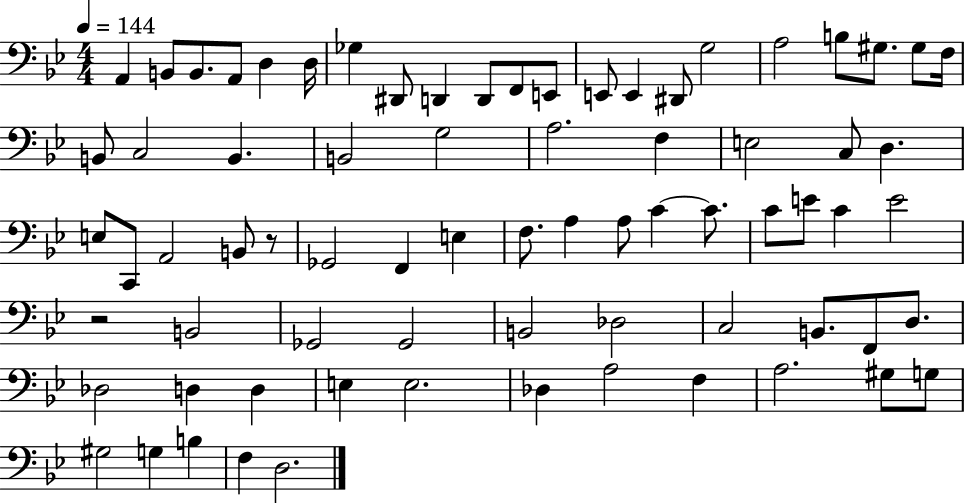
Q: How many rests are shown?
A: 2